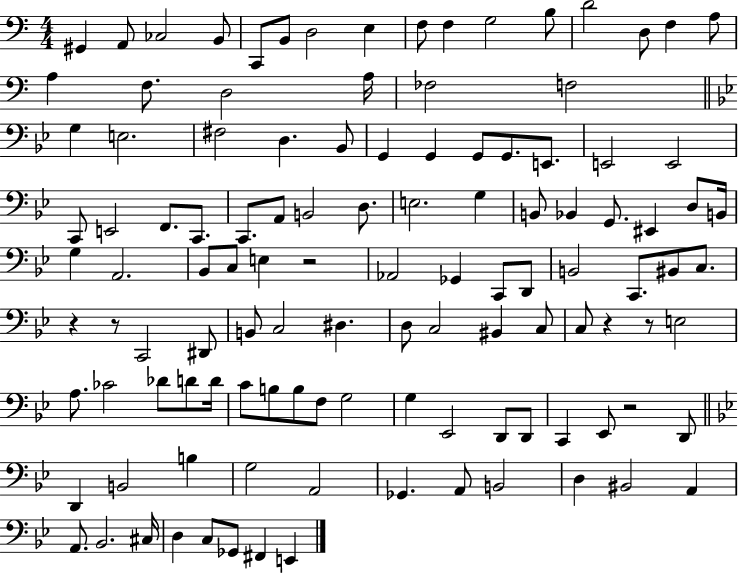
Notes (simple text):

G#2/q A2/e Cb3/h B2/e C2/e B2/e D3/h E3/q F3/e F3/q G3/h B3/e D4/h D3/e F3/q A3/e A3/q F3/e. D3/h A3/s Fb3/h F3/h G3/q E3/h. F#3/h D3/q. Bb2/e G2/q G2/q G2/e G2/e. E2/e. E2/h E2/h C2/e E2/h F2/e. C2/e. C2/e. A2/e B2/h D3/e. E3/h. G3/q B2/e Bb2/q G2/e. E#2/q D3/e B2/s G3/q A2/h. Bb2/e C3/e E3/q R/h Ab2/h Gb2/q C2/e D2/e B2/h C2/e. B#2/e C3/e. R/q R/e C2/h D#2/e B2/e C3/h D#3/q. D3/e C3/h B#2/q C3/e C3/e R/q R/e E3/h A3/e. Cb4/h Db4/e D4/e D4/s C4/e B3/e B3/e F3/e G3/h G3/q Eb2/h D2/e D2/e C2/q Eb2/e R/h D2/e D2/q B2/h B3/q G3/h A2/h Gb2/q. A2/e B2/h D3/q B#2/h A2/q A2/e. Bb2/h. C#3/s D3/q C3/e Gb2/e F#2/q E2/q